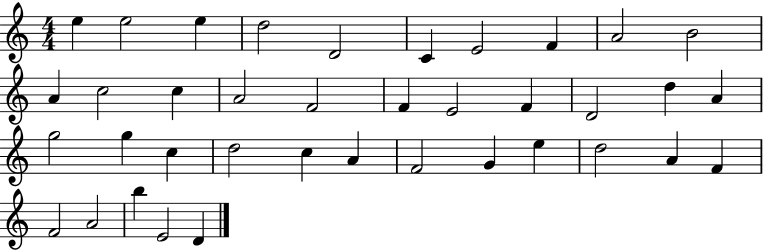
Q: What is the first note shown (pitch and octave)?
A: E5